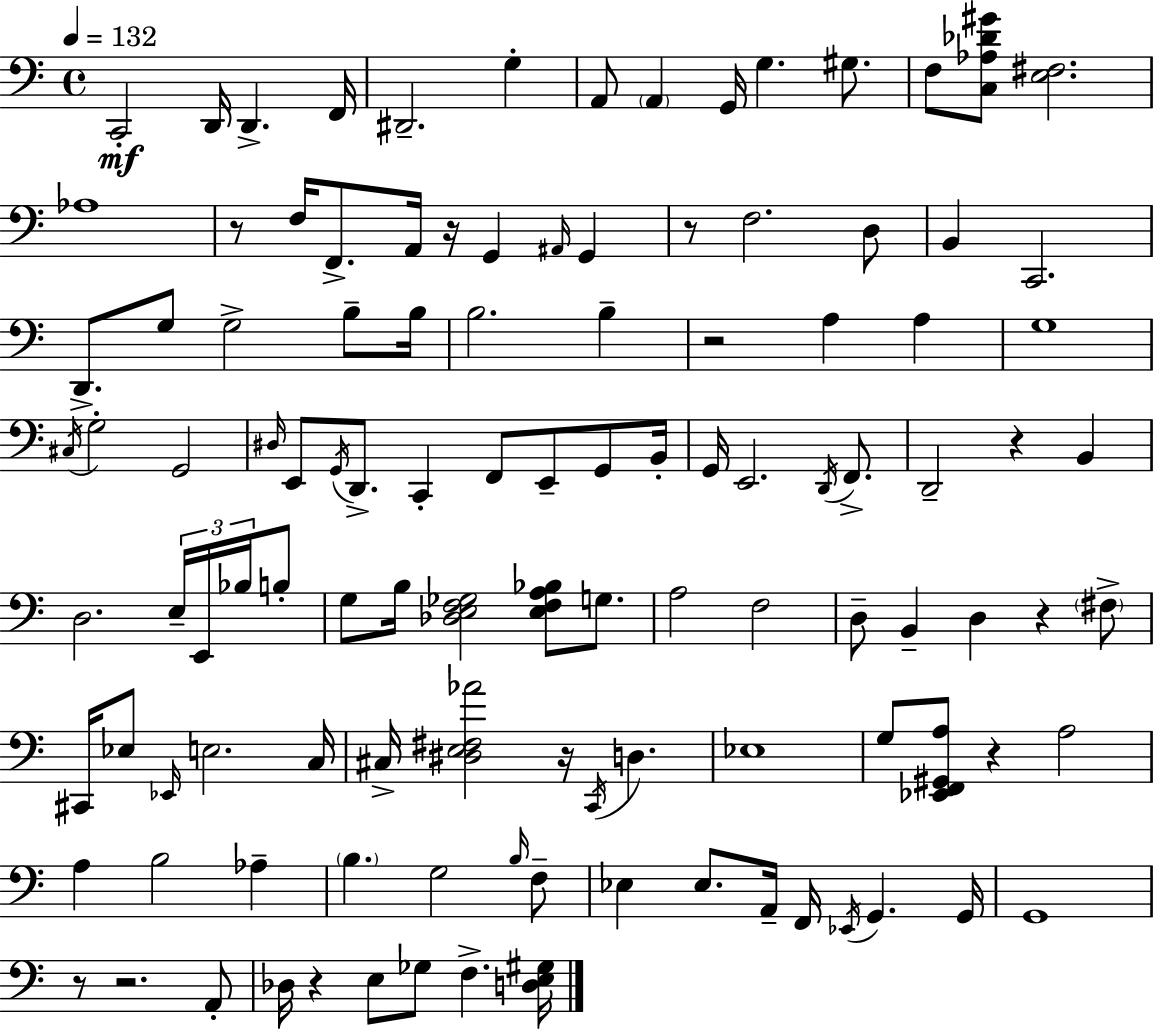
{
  \clef bass
  \time 4/4
  \defaultTimeSignature
  \key c \major
  \tempo 4 = 132
  c,2-.\mf d,16 d,4.-> f,16 | dis,2.-- g4-. | a,8 \parenthesize a,4 g,16 g4. gis8. | f8 <c aes des' gis'>8 <e fis>2. | \break aes1 | r8 f16 f,8.-> a,16 r16 g,4 \grace { ais,16 } g,4 | r8 f2. d8 | b,4 c,2. | \break d,8.-> g8 g2-> b8-- b16 | b2. b4-- | r2 a4 a4 | g1 | \break \acciaccatura { cis16 } g2-. g,2 | \grace { dis16 } e,8 \acciaccatura { g,16 } d,8.-> c,4-. f,8 e,8-- g,8 b,16-. | g,16 e,2. \acciaccatura { d,16 } f,8.-> | d,2-- r4 b,4 | \break d2. \tuplet 3/2 { e16-- e,16 bes16 } b8-. | g8 b16 <des e f ges>2 <e f a bes>8 g8. | a2 f2 | d8-- b,4-- d4 r4 \parenthesize fis8-> | \break cis,16 ees8 \grace { ees,16 } e2. c16 | cis16-> <dis e fis aes'>2 r16 \acciaccatura { c,16 } d4. | ees1 | g8 <ees, f, gis, a>8 r4 a2 | \break a4 b2 aes4-- | \parenthesize b4. g2 \grace { b16 } f8-- | ees4 ees8. a,16-- f,16 \acciaccatura { ees,16 } g,4. g,16 | g,1 | \break r8 r2. a,8-. | des16 r4 e8 ges8 f4.-> <d e gis>16 | \bar "|."
}